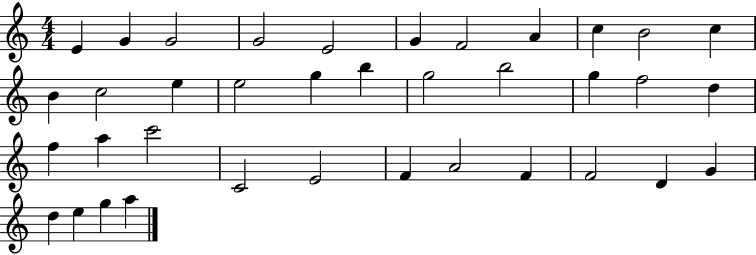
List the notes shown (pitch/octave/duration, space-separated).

E4/q G4/q G4/h G4/h E4/h G4/q F4/h A4/q C5/q B4/h C5/q B4/q C5/h E5/q E5/h G5/q B5/q G5/h B5/h G5/q F5/h D5/q F5/q A5/q C6/h C4/h E4/h F4/q A4/h F4/q F4/h D4/q G4/q D5/q E5/q G5/q A5/q